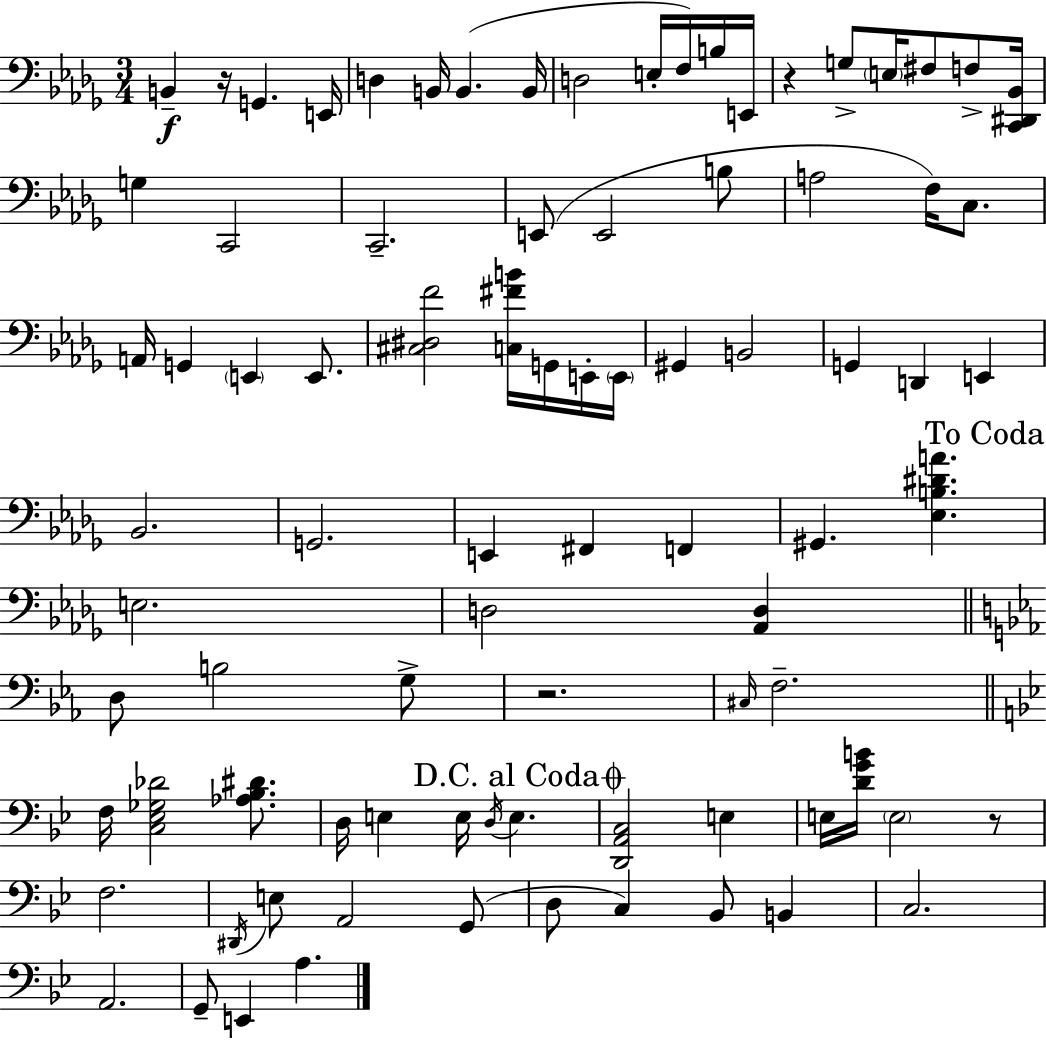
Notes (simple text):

B2/q R/s G2/q. E2/s D3/q B2/s B2/q. B2/s D3/h E3/s F3/s B3/s E2/s R/q G3/e E3/s F#3/e F3/e [C2,D#2,Bb2]/s G3/q C2/h C2/h. E2/e E2/h B3/e A3/h F3/s C3/e. A2/s G2/q E2/q E2/e. [C#3,D#3,F4]/h [C3,F#4,B4]/s G2/s E2/s E2/s G#2/q B2/h G2/q D2/q E2/q Bb2/h. G2/h. E2/q F#2/q F2/q G#2/q. [Eb3,B3,D#4,A4]/q. E3/h. D3/h [Ab2,D3]/q D3/e B3/h G3/e R/h. {C#3/s} F3/h. F3/s [C3,Eb3,Gb3,Db4]/h [Ab3,Bb3,D#4]/e. D3/s E3/q E3/s {D3/s} E3/q. [D2,A2,C3]/h E3/q E3/s [D4,G4,B4]/s E3/h R/e F3/h. {D#2/s} E3/e A2/h G2/e D3/e C3/q Bb2/e B2/q C3/h. A2/h. G2/e E2/q A3/q.